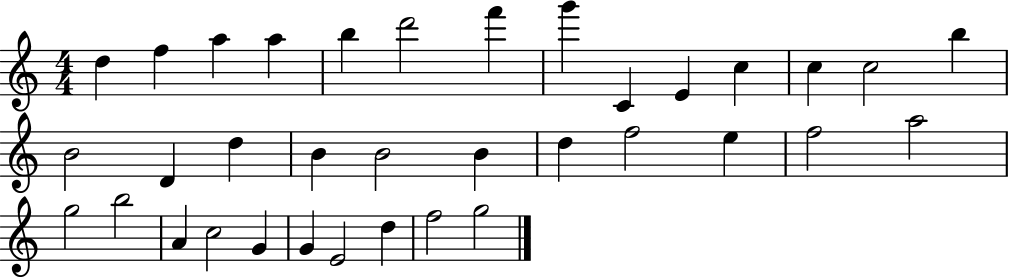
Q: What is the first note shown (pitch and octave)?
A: D5